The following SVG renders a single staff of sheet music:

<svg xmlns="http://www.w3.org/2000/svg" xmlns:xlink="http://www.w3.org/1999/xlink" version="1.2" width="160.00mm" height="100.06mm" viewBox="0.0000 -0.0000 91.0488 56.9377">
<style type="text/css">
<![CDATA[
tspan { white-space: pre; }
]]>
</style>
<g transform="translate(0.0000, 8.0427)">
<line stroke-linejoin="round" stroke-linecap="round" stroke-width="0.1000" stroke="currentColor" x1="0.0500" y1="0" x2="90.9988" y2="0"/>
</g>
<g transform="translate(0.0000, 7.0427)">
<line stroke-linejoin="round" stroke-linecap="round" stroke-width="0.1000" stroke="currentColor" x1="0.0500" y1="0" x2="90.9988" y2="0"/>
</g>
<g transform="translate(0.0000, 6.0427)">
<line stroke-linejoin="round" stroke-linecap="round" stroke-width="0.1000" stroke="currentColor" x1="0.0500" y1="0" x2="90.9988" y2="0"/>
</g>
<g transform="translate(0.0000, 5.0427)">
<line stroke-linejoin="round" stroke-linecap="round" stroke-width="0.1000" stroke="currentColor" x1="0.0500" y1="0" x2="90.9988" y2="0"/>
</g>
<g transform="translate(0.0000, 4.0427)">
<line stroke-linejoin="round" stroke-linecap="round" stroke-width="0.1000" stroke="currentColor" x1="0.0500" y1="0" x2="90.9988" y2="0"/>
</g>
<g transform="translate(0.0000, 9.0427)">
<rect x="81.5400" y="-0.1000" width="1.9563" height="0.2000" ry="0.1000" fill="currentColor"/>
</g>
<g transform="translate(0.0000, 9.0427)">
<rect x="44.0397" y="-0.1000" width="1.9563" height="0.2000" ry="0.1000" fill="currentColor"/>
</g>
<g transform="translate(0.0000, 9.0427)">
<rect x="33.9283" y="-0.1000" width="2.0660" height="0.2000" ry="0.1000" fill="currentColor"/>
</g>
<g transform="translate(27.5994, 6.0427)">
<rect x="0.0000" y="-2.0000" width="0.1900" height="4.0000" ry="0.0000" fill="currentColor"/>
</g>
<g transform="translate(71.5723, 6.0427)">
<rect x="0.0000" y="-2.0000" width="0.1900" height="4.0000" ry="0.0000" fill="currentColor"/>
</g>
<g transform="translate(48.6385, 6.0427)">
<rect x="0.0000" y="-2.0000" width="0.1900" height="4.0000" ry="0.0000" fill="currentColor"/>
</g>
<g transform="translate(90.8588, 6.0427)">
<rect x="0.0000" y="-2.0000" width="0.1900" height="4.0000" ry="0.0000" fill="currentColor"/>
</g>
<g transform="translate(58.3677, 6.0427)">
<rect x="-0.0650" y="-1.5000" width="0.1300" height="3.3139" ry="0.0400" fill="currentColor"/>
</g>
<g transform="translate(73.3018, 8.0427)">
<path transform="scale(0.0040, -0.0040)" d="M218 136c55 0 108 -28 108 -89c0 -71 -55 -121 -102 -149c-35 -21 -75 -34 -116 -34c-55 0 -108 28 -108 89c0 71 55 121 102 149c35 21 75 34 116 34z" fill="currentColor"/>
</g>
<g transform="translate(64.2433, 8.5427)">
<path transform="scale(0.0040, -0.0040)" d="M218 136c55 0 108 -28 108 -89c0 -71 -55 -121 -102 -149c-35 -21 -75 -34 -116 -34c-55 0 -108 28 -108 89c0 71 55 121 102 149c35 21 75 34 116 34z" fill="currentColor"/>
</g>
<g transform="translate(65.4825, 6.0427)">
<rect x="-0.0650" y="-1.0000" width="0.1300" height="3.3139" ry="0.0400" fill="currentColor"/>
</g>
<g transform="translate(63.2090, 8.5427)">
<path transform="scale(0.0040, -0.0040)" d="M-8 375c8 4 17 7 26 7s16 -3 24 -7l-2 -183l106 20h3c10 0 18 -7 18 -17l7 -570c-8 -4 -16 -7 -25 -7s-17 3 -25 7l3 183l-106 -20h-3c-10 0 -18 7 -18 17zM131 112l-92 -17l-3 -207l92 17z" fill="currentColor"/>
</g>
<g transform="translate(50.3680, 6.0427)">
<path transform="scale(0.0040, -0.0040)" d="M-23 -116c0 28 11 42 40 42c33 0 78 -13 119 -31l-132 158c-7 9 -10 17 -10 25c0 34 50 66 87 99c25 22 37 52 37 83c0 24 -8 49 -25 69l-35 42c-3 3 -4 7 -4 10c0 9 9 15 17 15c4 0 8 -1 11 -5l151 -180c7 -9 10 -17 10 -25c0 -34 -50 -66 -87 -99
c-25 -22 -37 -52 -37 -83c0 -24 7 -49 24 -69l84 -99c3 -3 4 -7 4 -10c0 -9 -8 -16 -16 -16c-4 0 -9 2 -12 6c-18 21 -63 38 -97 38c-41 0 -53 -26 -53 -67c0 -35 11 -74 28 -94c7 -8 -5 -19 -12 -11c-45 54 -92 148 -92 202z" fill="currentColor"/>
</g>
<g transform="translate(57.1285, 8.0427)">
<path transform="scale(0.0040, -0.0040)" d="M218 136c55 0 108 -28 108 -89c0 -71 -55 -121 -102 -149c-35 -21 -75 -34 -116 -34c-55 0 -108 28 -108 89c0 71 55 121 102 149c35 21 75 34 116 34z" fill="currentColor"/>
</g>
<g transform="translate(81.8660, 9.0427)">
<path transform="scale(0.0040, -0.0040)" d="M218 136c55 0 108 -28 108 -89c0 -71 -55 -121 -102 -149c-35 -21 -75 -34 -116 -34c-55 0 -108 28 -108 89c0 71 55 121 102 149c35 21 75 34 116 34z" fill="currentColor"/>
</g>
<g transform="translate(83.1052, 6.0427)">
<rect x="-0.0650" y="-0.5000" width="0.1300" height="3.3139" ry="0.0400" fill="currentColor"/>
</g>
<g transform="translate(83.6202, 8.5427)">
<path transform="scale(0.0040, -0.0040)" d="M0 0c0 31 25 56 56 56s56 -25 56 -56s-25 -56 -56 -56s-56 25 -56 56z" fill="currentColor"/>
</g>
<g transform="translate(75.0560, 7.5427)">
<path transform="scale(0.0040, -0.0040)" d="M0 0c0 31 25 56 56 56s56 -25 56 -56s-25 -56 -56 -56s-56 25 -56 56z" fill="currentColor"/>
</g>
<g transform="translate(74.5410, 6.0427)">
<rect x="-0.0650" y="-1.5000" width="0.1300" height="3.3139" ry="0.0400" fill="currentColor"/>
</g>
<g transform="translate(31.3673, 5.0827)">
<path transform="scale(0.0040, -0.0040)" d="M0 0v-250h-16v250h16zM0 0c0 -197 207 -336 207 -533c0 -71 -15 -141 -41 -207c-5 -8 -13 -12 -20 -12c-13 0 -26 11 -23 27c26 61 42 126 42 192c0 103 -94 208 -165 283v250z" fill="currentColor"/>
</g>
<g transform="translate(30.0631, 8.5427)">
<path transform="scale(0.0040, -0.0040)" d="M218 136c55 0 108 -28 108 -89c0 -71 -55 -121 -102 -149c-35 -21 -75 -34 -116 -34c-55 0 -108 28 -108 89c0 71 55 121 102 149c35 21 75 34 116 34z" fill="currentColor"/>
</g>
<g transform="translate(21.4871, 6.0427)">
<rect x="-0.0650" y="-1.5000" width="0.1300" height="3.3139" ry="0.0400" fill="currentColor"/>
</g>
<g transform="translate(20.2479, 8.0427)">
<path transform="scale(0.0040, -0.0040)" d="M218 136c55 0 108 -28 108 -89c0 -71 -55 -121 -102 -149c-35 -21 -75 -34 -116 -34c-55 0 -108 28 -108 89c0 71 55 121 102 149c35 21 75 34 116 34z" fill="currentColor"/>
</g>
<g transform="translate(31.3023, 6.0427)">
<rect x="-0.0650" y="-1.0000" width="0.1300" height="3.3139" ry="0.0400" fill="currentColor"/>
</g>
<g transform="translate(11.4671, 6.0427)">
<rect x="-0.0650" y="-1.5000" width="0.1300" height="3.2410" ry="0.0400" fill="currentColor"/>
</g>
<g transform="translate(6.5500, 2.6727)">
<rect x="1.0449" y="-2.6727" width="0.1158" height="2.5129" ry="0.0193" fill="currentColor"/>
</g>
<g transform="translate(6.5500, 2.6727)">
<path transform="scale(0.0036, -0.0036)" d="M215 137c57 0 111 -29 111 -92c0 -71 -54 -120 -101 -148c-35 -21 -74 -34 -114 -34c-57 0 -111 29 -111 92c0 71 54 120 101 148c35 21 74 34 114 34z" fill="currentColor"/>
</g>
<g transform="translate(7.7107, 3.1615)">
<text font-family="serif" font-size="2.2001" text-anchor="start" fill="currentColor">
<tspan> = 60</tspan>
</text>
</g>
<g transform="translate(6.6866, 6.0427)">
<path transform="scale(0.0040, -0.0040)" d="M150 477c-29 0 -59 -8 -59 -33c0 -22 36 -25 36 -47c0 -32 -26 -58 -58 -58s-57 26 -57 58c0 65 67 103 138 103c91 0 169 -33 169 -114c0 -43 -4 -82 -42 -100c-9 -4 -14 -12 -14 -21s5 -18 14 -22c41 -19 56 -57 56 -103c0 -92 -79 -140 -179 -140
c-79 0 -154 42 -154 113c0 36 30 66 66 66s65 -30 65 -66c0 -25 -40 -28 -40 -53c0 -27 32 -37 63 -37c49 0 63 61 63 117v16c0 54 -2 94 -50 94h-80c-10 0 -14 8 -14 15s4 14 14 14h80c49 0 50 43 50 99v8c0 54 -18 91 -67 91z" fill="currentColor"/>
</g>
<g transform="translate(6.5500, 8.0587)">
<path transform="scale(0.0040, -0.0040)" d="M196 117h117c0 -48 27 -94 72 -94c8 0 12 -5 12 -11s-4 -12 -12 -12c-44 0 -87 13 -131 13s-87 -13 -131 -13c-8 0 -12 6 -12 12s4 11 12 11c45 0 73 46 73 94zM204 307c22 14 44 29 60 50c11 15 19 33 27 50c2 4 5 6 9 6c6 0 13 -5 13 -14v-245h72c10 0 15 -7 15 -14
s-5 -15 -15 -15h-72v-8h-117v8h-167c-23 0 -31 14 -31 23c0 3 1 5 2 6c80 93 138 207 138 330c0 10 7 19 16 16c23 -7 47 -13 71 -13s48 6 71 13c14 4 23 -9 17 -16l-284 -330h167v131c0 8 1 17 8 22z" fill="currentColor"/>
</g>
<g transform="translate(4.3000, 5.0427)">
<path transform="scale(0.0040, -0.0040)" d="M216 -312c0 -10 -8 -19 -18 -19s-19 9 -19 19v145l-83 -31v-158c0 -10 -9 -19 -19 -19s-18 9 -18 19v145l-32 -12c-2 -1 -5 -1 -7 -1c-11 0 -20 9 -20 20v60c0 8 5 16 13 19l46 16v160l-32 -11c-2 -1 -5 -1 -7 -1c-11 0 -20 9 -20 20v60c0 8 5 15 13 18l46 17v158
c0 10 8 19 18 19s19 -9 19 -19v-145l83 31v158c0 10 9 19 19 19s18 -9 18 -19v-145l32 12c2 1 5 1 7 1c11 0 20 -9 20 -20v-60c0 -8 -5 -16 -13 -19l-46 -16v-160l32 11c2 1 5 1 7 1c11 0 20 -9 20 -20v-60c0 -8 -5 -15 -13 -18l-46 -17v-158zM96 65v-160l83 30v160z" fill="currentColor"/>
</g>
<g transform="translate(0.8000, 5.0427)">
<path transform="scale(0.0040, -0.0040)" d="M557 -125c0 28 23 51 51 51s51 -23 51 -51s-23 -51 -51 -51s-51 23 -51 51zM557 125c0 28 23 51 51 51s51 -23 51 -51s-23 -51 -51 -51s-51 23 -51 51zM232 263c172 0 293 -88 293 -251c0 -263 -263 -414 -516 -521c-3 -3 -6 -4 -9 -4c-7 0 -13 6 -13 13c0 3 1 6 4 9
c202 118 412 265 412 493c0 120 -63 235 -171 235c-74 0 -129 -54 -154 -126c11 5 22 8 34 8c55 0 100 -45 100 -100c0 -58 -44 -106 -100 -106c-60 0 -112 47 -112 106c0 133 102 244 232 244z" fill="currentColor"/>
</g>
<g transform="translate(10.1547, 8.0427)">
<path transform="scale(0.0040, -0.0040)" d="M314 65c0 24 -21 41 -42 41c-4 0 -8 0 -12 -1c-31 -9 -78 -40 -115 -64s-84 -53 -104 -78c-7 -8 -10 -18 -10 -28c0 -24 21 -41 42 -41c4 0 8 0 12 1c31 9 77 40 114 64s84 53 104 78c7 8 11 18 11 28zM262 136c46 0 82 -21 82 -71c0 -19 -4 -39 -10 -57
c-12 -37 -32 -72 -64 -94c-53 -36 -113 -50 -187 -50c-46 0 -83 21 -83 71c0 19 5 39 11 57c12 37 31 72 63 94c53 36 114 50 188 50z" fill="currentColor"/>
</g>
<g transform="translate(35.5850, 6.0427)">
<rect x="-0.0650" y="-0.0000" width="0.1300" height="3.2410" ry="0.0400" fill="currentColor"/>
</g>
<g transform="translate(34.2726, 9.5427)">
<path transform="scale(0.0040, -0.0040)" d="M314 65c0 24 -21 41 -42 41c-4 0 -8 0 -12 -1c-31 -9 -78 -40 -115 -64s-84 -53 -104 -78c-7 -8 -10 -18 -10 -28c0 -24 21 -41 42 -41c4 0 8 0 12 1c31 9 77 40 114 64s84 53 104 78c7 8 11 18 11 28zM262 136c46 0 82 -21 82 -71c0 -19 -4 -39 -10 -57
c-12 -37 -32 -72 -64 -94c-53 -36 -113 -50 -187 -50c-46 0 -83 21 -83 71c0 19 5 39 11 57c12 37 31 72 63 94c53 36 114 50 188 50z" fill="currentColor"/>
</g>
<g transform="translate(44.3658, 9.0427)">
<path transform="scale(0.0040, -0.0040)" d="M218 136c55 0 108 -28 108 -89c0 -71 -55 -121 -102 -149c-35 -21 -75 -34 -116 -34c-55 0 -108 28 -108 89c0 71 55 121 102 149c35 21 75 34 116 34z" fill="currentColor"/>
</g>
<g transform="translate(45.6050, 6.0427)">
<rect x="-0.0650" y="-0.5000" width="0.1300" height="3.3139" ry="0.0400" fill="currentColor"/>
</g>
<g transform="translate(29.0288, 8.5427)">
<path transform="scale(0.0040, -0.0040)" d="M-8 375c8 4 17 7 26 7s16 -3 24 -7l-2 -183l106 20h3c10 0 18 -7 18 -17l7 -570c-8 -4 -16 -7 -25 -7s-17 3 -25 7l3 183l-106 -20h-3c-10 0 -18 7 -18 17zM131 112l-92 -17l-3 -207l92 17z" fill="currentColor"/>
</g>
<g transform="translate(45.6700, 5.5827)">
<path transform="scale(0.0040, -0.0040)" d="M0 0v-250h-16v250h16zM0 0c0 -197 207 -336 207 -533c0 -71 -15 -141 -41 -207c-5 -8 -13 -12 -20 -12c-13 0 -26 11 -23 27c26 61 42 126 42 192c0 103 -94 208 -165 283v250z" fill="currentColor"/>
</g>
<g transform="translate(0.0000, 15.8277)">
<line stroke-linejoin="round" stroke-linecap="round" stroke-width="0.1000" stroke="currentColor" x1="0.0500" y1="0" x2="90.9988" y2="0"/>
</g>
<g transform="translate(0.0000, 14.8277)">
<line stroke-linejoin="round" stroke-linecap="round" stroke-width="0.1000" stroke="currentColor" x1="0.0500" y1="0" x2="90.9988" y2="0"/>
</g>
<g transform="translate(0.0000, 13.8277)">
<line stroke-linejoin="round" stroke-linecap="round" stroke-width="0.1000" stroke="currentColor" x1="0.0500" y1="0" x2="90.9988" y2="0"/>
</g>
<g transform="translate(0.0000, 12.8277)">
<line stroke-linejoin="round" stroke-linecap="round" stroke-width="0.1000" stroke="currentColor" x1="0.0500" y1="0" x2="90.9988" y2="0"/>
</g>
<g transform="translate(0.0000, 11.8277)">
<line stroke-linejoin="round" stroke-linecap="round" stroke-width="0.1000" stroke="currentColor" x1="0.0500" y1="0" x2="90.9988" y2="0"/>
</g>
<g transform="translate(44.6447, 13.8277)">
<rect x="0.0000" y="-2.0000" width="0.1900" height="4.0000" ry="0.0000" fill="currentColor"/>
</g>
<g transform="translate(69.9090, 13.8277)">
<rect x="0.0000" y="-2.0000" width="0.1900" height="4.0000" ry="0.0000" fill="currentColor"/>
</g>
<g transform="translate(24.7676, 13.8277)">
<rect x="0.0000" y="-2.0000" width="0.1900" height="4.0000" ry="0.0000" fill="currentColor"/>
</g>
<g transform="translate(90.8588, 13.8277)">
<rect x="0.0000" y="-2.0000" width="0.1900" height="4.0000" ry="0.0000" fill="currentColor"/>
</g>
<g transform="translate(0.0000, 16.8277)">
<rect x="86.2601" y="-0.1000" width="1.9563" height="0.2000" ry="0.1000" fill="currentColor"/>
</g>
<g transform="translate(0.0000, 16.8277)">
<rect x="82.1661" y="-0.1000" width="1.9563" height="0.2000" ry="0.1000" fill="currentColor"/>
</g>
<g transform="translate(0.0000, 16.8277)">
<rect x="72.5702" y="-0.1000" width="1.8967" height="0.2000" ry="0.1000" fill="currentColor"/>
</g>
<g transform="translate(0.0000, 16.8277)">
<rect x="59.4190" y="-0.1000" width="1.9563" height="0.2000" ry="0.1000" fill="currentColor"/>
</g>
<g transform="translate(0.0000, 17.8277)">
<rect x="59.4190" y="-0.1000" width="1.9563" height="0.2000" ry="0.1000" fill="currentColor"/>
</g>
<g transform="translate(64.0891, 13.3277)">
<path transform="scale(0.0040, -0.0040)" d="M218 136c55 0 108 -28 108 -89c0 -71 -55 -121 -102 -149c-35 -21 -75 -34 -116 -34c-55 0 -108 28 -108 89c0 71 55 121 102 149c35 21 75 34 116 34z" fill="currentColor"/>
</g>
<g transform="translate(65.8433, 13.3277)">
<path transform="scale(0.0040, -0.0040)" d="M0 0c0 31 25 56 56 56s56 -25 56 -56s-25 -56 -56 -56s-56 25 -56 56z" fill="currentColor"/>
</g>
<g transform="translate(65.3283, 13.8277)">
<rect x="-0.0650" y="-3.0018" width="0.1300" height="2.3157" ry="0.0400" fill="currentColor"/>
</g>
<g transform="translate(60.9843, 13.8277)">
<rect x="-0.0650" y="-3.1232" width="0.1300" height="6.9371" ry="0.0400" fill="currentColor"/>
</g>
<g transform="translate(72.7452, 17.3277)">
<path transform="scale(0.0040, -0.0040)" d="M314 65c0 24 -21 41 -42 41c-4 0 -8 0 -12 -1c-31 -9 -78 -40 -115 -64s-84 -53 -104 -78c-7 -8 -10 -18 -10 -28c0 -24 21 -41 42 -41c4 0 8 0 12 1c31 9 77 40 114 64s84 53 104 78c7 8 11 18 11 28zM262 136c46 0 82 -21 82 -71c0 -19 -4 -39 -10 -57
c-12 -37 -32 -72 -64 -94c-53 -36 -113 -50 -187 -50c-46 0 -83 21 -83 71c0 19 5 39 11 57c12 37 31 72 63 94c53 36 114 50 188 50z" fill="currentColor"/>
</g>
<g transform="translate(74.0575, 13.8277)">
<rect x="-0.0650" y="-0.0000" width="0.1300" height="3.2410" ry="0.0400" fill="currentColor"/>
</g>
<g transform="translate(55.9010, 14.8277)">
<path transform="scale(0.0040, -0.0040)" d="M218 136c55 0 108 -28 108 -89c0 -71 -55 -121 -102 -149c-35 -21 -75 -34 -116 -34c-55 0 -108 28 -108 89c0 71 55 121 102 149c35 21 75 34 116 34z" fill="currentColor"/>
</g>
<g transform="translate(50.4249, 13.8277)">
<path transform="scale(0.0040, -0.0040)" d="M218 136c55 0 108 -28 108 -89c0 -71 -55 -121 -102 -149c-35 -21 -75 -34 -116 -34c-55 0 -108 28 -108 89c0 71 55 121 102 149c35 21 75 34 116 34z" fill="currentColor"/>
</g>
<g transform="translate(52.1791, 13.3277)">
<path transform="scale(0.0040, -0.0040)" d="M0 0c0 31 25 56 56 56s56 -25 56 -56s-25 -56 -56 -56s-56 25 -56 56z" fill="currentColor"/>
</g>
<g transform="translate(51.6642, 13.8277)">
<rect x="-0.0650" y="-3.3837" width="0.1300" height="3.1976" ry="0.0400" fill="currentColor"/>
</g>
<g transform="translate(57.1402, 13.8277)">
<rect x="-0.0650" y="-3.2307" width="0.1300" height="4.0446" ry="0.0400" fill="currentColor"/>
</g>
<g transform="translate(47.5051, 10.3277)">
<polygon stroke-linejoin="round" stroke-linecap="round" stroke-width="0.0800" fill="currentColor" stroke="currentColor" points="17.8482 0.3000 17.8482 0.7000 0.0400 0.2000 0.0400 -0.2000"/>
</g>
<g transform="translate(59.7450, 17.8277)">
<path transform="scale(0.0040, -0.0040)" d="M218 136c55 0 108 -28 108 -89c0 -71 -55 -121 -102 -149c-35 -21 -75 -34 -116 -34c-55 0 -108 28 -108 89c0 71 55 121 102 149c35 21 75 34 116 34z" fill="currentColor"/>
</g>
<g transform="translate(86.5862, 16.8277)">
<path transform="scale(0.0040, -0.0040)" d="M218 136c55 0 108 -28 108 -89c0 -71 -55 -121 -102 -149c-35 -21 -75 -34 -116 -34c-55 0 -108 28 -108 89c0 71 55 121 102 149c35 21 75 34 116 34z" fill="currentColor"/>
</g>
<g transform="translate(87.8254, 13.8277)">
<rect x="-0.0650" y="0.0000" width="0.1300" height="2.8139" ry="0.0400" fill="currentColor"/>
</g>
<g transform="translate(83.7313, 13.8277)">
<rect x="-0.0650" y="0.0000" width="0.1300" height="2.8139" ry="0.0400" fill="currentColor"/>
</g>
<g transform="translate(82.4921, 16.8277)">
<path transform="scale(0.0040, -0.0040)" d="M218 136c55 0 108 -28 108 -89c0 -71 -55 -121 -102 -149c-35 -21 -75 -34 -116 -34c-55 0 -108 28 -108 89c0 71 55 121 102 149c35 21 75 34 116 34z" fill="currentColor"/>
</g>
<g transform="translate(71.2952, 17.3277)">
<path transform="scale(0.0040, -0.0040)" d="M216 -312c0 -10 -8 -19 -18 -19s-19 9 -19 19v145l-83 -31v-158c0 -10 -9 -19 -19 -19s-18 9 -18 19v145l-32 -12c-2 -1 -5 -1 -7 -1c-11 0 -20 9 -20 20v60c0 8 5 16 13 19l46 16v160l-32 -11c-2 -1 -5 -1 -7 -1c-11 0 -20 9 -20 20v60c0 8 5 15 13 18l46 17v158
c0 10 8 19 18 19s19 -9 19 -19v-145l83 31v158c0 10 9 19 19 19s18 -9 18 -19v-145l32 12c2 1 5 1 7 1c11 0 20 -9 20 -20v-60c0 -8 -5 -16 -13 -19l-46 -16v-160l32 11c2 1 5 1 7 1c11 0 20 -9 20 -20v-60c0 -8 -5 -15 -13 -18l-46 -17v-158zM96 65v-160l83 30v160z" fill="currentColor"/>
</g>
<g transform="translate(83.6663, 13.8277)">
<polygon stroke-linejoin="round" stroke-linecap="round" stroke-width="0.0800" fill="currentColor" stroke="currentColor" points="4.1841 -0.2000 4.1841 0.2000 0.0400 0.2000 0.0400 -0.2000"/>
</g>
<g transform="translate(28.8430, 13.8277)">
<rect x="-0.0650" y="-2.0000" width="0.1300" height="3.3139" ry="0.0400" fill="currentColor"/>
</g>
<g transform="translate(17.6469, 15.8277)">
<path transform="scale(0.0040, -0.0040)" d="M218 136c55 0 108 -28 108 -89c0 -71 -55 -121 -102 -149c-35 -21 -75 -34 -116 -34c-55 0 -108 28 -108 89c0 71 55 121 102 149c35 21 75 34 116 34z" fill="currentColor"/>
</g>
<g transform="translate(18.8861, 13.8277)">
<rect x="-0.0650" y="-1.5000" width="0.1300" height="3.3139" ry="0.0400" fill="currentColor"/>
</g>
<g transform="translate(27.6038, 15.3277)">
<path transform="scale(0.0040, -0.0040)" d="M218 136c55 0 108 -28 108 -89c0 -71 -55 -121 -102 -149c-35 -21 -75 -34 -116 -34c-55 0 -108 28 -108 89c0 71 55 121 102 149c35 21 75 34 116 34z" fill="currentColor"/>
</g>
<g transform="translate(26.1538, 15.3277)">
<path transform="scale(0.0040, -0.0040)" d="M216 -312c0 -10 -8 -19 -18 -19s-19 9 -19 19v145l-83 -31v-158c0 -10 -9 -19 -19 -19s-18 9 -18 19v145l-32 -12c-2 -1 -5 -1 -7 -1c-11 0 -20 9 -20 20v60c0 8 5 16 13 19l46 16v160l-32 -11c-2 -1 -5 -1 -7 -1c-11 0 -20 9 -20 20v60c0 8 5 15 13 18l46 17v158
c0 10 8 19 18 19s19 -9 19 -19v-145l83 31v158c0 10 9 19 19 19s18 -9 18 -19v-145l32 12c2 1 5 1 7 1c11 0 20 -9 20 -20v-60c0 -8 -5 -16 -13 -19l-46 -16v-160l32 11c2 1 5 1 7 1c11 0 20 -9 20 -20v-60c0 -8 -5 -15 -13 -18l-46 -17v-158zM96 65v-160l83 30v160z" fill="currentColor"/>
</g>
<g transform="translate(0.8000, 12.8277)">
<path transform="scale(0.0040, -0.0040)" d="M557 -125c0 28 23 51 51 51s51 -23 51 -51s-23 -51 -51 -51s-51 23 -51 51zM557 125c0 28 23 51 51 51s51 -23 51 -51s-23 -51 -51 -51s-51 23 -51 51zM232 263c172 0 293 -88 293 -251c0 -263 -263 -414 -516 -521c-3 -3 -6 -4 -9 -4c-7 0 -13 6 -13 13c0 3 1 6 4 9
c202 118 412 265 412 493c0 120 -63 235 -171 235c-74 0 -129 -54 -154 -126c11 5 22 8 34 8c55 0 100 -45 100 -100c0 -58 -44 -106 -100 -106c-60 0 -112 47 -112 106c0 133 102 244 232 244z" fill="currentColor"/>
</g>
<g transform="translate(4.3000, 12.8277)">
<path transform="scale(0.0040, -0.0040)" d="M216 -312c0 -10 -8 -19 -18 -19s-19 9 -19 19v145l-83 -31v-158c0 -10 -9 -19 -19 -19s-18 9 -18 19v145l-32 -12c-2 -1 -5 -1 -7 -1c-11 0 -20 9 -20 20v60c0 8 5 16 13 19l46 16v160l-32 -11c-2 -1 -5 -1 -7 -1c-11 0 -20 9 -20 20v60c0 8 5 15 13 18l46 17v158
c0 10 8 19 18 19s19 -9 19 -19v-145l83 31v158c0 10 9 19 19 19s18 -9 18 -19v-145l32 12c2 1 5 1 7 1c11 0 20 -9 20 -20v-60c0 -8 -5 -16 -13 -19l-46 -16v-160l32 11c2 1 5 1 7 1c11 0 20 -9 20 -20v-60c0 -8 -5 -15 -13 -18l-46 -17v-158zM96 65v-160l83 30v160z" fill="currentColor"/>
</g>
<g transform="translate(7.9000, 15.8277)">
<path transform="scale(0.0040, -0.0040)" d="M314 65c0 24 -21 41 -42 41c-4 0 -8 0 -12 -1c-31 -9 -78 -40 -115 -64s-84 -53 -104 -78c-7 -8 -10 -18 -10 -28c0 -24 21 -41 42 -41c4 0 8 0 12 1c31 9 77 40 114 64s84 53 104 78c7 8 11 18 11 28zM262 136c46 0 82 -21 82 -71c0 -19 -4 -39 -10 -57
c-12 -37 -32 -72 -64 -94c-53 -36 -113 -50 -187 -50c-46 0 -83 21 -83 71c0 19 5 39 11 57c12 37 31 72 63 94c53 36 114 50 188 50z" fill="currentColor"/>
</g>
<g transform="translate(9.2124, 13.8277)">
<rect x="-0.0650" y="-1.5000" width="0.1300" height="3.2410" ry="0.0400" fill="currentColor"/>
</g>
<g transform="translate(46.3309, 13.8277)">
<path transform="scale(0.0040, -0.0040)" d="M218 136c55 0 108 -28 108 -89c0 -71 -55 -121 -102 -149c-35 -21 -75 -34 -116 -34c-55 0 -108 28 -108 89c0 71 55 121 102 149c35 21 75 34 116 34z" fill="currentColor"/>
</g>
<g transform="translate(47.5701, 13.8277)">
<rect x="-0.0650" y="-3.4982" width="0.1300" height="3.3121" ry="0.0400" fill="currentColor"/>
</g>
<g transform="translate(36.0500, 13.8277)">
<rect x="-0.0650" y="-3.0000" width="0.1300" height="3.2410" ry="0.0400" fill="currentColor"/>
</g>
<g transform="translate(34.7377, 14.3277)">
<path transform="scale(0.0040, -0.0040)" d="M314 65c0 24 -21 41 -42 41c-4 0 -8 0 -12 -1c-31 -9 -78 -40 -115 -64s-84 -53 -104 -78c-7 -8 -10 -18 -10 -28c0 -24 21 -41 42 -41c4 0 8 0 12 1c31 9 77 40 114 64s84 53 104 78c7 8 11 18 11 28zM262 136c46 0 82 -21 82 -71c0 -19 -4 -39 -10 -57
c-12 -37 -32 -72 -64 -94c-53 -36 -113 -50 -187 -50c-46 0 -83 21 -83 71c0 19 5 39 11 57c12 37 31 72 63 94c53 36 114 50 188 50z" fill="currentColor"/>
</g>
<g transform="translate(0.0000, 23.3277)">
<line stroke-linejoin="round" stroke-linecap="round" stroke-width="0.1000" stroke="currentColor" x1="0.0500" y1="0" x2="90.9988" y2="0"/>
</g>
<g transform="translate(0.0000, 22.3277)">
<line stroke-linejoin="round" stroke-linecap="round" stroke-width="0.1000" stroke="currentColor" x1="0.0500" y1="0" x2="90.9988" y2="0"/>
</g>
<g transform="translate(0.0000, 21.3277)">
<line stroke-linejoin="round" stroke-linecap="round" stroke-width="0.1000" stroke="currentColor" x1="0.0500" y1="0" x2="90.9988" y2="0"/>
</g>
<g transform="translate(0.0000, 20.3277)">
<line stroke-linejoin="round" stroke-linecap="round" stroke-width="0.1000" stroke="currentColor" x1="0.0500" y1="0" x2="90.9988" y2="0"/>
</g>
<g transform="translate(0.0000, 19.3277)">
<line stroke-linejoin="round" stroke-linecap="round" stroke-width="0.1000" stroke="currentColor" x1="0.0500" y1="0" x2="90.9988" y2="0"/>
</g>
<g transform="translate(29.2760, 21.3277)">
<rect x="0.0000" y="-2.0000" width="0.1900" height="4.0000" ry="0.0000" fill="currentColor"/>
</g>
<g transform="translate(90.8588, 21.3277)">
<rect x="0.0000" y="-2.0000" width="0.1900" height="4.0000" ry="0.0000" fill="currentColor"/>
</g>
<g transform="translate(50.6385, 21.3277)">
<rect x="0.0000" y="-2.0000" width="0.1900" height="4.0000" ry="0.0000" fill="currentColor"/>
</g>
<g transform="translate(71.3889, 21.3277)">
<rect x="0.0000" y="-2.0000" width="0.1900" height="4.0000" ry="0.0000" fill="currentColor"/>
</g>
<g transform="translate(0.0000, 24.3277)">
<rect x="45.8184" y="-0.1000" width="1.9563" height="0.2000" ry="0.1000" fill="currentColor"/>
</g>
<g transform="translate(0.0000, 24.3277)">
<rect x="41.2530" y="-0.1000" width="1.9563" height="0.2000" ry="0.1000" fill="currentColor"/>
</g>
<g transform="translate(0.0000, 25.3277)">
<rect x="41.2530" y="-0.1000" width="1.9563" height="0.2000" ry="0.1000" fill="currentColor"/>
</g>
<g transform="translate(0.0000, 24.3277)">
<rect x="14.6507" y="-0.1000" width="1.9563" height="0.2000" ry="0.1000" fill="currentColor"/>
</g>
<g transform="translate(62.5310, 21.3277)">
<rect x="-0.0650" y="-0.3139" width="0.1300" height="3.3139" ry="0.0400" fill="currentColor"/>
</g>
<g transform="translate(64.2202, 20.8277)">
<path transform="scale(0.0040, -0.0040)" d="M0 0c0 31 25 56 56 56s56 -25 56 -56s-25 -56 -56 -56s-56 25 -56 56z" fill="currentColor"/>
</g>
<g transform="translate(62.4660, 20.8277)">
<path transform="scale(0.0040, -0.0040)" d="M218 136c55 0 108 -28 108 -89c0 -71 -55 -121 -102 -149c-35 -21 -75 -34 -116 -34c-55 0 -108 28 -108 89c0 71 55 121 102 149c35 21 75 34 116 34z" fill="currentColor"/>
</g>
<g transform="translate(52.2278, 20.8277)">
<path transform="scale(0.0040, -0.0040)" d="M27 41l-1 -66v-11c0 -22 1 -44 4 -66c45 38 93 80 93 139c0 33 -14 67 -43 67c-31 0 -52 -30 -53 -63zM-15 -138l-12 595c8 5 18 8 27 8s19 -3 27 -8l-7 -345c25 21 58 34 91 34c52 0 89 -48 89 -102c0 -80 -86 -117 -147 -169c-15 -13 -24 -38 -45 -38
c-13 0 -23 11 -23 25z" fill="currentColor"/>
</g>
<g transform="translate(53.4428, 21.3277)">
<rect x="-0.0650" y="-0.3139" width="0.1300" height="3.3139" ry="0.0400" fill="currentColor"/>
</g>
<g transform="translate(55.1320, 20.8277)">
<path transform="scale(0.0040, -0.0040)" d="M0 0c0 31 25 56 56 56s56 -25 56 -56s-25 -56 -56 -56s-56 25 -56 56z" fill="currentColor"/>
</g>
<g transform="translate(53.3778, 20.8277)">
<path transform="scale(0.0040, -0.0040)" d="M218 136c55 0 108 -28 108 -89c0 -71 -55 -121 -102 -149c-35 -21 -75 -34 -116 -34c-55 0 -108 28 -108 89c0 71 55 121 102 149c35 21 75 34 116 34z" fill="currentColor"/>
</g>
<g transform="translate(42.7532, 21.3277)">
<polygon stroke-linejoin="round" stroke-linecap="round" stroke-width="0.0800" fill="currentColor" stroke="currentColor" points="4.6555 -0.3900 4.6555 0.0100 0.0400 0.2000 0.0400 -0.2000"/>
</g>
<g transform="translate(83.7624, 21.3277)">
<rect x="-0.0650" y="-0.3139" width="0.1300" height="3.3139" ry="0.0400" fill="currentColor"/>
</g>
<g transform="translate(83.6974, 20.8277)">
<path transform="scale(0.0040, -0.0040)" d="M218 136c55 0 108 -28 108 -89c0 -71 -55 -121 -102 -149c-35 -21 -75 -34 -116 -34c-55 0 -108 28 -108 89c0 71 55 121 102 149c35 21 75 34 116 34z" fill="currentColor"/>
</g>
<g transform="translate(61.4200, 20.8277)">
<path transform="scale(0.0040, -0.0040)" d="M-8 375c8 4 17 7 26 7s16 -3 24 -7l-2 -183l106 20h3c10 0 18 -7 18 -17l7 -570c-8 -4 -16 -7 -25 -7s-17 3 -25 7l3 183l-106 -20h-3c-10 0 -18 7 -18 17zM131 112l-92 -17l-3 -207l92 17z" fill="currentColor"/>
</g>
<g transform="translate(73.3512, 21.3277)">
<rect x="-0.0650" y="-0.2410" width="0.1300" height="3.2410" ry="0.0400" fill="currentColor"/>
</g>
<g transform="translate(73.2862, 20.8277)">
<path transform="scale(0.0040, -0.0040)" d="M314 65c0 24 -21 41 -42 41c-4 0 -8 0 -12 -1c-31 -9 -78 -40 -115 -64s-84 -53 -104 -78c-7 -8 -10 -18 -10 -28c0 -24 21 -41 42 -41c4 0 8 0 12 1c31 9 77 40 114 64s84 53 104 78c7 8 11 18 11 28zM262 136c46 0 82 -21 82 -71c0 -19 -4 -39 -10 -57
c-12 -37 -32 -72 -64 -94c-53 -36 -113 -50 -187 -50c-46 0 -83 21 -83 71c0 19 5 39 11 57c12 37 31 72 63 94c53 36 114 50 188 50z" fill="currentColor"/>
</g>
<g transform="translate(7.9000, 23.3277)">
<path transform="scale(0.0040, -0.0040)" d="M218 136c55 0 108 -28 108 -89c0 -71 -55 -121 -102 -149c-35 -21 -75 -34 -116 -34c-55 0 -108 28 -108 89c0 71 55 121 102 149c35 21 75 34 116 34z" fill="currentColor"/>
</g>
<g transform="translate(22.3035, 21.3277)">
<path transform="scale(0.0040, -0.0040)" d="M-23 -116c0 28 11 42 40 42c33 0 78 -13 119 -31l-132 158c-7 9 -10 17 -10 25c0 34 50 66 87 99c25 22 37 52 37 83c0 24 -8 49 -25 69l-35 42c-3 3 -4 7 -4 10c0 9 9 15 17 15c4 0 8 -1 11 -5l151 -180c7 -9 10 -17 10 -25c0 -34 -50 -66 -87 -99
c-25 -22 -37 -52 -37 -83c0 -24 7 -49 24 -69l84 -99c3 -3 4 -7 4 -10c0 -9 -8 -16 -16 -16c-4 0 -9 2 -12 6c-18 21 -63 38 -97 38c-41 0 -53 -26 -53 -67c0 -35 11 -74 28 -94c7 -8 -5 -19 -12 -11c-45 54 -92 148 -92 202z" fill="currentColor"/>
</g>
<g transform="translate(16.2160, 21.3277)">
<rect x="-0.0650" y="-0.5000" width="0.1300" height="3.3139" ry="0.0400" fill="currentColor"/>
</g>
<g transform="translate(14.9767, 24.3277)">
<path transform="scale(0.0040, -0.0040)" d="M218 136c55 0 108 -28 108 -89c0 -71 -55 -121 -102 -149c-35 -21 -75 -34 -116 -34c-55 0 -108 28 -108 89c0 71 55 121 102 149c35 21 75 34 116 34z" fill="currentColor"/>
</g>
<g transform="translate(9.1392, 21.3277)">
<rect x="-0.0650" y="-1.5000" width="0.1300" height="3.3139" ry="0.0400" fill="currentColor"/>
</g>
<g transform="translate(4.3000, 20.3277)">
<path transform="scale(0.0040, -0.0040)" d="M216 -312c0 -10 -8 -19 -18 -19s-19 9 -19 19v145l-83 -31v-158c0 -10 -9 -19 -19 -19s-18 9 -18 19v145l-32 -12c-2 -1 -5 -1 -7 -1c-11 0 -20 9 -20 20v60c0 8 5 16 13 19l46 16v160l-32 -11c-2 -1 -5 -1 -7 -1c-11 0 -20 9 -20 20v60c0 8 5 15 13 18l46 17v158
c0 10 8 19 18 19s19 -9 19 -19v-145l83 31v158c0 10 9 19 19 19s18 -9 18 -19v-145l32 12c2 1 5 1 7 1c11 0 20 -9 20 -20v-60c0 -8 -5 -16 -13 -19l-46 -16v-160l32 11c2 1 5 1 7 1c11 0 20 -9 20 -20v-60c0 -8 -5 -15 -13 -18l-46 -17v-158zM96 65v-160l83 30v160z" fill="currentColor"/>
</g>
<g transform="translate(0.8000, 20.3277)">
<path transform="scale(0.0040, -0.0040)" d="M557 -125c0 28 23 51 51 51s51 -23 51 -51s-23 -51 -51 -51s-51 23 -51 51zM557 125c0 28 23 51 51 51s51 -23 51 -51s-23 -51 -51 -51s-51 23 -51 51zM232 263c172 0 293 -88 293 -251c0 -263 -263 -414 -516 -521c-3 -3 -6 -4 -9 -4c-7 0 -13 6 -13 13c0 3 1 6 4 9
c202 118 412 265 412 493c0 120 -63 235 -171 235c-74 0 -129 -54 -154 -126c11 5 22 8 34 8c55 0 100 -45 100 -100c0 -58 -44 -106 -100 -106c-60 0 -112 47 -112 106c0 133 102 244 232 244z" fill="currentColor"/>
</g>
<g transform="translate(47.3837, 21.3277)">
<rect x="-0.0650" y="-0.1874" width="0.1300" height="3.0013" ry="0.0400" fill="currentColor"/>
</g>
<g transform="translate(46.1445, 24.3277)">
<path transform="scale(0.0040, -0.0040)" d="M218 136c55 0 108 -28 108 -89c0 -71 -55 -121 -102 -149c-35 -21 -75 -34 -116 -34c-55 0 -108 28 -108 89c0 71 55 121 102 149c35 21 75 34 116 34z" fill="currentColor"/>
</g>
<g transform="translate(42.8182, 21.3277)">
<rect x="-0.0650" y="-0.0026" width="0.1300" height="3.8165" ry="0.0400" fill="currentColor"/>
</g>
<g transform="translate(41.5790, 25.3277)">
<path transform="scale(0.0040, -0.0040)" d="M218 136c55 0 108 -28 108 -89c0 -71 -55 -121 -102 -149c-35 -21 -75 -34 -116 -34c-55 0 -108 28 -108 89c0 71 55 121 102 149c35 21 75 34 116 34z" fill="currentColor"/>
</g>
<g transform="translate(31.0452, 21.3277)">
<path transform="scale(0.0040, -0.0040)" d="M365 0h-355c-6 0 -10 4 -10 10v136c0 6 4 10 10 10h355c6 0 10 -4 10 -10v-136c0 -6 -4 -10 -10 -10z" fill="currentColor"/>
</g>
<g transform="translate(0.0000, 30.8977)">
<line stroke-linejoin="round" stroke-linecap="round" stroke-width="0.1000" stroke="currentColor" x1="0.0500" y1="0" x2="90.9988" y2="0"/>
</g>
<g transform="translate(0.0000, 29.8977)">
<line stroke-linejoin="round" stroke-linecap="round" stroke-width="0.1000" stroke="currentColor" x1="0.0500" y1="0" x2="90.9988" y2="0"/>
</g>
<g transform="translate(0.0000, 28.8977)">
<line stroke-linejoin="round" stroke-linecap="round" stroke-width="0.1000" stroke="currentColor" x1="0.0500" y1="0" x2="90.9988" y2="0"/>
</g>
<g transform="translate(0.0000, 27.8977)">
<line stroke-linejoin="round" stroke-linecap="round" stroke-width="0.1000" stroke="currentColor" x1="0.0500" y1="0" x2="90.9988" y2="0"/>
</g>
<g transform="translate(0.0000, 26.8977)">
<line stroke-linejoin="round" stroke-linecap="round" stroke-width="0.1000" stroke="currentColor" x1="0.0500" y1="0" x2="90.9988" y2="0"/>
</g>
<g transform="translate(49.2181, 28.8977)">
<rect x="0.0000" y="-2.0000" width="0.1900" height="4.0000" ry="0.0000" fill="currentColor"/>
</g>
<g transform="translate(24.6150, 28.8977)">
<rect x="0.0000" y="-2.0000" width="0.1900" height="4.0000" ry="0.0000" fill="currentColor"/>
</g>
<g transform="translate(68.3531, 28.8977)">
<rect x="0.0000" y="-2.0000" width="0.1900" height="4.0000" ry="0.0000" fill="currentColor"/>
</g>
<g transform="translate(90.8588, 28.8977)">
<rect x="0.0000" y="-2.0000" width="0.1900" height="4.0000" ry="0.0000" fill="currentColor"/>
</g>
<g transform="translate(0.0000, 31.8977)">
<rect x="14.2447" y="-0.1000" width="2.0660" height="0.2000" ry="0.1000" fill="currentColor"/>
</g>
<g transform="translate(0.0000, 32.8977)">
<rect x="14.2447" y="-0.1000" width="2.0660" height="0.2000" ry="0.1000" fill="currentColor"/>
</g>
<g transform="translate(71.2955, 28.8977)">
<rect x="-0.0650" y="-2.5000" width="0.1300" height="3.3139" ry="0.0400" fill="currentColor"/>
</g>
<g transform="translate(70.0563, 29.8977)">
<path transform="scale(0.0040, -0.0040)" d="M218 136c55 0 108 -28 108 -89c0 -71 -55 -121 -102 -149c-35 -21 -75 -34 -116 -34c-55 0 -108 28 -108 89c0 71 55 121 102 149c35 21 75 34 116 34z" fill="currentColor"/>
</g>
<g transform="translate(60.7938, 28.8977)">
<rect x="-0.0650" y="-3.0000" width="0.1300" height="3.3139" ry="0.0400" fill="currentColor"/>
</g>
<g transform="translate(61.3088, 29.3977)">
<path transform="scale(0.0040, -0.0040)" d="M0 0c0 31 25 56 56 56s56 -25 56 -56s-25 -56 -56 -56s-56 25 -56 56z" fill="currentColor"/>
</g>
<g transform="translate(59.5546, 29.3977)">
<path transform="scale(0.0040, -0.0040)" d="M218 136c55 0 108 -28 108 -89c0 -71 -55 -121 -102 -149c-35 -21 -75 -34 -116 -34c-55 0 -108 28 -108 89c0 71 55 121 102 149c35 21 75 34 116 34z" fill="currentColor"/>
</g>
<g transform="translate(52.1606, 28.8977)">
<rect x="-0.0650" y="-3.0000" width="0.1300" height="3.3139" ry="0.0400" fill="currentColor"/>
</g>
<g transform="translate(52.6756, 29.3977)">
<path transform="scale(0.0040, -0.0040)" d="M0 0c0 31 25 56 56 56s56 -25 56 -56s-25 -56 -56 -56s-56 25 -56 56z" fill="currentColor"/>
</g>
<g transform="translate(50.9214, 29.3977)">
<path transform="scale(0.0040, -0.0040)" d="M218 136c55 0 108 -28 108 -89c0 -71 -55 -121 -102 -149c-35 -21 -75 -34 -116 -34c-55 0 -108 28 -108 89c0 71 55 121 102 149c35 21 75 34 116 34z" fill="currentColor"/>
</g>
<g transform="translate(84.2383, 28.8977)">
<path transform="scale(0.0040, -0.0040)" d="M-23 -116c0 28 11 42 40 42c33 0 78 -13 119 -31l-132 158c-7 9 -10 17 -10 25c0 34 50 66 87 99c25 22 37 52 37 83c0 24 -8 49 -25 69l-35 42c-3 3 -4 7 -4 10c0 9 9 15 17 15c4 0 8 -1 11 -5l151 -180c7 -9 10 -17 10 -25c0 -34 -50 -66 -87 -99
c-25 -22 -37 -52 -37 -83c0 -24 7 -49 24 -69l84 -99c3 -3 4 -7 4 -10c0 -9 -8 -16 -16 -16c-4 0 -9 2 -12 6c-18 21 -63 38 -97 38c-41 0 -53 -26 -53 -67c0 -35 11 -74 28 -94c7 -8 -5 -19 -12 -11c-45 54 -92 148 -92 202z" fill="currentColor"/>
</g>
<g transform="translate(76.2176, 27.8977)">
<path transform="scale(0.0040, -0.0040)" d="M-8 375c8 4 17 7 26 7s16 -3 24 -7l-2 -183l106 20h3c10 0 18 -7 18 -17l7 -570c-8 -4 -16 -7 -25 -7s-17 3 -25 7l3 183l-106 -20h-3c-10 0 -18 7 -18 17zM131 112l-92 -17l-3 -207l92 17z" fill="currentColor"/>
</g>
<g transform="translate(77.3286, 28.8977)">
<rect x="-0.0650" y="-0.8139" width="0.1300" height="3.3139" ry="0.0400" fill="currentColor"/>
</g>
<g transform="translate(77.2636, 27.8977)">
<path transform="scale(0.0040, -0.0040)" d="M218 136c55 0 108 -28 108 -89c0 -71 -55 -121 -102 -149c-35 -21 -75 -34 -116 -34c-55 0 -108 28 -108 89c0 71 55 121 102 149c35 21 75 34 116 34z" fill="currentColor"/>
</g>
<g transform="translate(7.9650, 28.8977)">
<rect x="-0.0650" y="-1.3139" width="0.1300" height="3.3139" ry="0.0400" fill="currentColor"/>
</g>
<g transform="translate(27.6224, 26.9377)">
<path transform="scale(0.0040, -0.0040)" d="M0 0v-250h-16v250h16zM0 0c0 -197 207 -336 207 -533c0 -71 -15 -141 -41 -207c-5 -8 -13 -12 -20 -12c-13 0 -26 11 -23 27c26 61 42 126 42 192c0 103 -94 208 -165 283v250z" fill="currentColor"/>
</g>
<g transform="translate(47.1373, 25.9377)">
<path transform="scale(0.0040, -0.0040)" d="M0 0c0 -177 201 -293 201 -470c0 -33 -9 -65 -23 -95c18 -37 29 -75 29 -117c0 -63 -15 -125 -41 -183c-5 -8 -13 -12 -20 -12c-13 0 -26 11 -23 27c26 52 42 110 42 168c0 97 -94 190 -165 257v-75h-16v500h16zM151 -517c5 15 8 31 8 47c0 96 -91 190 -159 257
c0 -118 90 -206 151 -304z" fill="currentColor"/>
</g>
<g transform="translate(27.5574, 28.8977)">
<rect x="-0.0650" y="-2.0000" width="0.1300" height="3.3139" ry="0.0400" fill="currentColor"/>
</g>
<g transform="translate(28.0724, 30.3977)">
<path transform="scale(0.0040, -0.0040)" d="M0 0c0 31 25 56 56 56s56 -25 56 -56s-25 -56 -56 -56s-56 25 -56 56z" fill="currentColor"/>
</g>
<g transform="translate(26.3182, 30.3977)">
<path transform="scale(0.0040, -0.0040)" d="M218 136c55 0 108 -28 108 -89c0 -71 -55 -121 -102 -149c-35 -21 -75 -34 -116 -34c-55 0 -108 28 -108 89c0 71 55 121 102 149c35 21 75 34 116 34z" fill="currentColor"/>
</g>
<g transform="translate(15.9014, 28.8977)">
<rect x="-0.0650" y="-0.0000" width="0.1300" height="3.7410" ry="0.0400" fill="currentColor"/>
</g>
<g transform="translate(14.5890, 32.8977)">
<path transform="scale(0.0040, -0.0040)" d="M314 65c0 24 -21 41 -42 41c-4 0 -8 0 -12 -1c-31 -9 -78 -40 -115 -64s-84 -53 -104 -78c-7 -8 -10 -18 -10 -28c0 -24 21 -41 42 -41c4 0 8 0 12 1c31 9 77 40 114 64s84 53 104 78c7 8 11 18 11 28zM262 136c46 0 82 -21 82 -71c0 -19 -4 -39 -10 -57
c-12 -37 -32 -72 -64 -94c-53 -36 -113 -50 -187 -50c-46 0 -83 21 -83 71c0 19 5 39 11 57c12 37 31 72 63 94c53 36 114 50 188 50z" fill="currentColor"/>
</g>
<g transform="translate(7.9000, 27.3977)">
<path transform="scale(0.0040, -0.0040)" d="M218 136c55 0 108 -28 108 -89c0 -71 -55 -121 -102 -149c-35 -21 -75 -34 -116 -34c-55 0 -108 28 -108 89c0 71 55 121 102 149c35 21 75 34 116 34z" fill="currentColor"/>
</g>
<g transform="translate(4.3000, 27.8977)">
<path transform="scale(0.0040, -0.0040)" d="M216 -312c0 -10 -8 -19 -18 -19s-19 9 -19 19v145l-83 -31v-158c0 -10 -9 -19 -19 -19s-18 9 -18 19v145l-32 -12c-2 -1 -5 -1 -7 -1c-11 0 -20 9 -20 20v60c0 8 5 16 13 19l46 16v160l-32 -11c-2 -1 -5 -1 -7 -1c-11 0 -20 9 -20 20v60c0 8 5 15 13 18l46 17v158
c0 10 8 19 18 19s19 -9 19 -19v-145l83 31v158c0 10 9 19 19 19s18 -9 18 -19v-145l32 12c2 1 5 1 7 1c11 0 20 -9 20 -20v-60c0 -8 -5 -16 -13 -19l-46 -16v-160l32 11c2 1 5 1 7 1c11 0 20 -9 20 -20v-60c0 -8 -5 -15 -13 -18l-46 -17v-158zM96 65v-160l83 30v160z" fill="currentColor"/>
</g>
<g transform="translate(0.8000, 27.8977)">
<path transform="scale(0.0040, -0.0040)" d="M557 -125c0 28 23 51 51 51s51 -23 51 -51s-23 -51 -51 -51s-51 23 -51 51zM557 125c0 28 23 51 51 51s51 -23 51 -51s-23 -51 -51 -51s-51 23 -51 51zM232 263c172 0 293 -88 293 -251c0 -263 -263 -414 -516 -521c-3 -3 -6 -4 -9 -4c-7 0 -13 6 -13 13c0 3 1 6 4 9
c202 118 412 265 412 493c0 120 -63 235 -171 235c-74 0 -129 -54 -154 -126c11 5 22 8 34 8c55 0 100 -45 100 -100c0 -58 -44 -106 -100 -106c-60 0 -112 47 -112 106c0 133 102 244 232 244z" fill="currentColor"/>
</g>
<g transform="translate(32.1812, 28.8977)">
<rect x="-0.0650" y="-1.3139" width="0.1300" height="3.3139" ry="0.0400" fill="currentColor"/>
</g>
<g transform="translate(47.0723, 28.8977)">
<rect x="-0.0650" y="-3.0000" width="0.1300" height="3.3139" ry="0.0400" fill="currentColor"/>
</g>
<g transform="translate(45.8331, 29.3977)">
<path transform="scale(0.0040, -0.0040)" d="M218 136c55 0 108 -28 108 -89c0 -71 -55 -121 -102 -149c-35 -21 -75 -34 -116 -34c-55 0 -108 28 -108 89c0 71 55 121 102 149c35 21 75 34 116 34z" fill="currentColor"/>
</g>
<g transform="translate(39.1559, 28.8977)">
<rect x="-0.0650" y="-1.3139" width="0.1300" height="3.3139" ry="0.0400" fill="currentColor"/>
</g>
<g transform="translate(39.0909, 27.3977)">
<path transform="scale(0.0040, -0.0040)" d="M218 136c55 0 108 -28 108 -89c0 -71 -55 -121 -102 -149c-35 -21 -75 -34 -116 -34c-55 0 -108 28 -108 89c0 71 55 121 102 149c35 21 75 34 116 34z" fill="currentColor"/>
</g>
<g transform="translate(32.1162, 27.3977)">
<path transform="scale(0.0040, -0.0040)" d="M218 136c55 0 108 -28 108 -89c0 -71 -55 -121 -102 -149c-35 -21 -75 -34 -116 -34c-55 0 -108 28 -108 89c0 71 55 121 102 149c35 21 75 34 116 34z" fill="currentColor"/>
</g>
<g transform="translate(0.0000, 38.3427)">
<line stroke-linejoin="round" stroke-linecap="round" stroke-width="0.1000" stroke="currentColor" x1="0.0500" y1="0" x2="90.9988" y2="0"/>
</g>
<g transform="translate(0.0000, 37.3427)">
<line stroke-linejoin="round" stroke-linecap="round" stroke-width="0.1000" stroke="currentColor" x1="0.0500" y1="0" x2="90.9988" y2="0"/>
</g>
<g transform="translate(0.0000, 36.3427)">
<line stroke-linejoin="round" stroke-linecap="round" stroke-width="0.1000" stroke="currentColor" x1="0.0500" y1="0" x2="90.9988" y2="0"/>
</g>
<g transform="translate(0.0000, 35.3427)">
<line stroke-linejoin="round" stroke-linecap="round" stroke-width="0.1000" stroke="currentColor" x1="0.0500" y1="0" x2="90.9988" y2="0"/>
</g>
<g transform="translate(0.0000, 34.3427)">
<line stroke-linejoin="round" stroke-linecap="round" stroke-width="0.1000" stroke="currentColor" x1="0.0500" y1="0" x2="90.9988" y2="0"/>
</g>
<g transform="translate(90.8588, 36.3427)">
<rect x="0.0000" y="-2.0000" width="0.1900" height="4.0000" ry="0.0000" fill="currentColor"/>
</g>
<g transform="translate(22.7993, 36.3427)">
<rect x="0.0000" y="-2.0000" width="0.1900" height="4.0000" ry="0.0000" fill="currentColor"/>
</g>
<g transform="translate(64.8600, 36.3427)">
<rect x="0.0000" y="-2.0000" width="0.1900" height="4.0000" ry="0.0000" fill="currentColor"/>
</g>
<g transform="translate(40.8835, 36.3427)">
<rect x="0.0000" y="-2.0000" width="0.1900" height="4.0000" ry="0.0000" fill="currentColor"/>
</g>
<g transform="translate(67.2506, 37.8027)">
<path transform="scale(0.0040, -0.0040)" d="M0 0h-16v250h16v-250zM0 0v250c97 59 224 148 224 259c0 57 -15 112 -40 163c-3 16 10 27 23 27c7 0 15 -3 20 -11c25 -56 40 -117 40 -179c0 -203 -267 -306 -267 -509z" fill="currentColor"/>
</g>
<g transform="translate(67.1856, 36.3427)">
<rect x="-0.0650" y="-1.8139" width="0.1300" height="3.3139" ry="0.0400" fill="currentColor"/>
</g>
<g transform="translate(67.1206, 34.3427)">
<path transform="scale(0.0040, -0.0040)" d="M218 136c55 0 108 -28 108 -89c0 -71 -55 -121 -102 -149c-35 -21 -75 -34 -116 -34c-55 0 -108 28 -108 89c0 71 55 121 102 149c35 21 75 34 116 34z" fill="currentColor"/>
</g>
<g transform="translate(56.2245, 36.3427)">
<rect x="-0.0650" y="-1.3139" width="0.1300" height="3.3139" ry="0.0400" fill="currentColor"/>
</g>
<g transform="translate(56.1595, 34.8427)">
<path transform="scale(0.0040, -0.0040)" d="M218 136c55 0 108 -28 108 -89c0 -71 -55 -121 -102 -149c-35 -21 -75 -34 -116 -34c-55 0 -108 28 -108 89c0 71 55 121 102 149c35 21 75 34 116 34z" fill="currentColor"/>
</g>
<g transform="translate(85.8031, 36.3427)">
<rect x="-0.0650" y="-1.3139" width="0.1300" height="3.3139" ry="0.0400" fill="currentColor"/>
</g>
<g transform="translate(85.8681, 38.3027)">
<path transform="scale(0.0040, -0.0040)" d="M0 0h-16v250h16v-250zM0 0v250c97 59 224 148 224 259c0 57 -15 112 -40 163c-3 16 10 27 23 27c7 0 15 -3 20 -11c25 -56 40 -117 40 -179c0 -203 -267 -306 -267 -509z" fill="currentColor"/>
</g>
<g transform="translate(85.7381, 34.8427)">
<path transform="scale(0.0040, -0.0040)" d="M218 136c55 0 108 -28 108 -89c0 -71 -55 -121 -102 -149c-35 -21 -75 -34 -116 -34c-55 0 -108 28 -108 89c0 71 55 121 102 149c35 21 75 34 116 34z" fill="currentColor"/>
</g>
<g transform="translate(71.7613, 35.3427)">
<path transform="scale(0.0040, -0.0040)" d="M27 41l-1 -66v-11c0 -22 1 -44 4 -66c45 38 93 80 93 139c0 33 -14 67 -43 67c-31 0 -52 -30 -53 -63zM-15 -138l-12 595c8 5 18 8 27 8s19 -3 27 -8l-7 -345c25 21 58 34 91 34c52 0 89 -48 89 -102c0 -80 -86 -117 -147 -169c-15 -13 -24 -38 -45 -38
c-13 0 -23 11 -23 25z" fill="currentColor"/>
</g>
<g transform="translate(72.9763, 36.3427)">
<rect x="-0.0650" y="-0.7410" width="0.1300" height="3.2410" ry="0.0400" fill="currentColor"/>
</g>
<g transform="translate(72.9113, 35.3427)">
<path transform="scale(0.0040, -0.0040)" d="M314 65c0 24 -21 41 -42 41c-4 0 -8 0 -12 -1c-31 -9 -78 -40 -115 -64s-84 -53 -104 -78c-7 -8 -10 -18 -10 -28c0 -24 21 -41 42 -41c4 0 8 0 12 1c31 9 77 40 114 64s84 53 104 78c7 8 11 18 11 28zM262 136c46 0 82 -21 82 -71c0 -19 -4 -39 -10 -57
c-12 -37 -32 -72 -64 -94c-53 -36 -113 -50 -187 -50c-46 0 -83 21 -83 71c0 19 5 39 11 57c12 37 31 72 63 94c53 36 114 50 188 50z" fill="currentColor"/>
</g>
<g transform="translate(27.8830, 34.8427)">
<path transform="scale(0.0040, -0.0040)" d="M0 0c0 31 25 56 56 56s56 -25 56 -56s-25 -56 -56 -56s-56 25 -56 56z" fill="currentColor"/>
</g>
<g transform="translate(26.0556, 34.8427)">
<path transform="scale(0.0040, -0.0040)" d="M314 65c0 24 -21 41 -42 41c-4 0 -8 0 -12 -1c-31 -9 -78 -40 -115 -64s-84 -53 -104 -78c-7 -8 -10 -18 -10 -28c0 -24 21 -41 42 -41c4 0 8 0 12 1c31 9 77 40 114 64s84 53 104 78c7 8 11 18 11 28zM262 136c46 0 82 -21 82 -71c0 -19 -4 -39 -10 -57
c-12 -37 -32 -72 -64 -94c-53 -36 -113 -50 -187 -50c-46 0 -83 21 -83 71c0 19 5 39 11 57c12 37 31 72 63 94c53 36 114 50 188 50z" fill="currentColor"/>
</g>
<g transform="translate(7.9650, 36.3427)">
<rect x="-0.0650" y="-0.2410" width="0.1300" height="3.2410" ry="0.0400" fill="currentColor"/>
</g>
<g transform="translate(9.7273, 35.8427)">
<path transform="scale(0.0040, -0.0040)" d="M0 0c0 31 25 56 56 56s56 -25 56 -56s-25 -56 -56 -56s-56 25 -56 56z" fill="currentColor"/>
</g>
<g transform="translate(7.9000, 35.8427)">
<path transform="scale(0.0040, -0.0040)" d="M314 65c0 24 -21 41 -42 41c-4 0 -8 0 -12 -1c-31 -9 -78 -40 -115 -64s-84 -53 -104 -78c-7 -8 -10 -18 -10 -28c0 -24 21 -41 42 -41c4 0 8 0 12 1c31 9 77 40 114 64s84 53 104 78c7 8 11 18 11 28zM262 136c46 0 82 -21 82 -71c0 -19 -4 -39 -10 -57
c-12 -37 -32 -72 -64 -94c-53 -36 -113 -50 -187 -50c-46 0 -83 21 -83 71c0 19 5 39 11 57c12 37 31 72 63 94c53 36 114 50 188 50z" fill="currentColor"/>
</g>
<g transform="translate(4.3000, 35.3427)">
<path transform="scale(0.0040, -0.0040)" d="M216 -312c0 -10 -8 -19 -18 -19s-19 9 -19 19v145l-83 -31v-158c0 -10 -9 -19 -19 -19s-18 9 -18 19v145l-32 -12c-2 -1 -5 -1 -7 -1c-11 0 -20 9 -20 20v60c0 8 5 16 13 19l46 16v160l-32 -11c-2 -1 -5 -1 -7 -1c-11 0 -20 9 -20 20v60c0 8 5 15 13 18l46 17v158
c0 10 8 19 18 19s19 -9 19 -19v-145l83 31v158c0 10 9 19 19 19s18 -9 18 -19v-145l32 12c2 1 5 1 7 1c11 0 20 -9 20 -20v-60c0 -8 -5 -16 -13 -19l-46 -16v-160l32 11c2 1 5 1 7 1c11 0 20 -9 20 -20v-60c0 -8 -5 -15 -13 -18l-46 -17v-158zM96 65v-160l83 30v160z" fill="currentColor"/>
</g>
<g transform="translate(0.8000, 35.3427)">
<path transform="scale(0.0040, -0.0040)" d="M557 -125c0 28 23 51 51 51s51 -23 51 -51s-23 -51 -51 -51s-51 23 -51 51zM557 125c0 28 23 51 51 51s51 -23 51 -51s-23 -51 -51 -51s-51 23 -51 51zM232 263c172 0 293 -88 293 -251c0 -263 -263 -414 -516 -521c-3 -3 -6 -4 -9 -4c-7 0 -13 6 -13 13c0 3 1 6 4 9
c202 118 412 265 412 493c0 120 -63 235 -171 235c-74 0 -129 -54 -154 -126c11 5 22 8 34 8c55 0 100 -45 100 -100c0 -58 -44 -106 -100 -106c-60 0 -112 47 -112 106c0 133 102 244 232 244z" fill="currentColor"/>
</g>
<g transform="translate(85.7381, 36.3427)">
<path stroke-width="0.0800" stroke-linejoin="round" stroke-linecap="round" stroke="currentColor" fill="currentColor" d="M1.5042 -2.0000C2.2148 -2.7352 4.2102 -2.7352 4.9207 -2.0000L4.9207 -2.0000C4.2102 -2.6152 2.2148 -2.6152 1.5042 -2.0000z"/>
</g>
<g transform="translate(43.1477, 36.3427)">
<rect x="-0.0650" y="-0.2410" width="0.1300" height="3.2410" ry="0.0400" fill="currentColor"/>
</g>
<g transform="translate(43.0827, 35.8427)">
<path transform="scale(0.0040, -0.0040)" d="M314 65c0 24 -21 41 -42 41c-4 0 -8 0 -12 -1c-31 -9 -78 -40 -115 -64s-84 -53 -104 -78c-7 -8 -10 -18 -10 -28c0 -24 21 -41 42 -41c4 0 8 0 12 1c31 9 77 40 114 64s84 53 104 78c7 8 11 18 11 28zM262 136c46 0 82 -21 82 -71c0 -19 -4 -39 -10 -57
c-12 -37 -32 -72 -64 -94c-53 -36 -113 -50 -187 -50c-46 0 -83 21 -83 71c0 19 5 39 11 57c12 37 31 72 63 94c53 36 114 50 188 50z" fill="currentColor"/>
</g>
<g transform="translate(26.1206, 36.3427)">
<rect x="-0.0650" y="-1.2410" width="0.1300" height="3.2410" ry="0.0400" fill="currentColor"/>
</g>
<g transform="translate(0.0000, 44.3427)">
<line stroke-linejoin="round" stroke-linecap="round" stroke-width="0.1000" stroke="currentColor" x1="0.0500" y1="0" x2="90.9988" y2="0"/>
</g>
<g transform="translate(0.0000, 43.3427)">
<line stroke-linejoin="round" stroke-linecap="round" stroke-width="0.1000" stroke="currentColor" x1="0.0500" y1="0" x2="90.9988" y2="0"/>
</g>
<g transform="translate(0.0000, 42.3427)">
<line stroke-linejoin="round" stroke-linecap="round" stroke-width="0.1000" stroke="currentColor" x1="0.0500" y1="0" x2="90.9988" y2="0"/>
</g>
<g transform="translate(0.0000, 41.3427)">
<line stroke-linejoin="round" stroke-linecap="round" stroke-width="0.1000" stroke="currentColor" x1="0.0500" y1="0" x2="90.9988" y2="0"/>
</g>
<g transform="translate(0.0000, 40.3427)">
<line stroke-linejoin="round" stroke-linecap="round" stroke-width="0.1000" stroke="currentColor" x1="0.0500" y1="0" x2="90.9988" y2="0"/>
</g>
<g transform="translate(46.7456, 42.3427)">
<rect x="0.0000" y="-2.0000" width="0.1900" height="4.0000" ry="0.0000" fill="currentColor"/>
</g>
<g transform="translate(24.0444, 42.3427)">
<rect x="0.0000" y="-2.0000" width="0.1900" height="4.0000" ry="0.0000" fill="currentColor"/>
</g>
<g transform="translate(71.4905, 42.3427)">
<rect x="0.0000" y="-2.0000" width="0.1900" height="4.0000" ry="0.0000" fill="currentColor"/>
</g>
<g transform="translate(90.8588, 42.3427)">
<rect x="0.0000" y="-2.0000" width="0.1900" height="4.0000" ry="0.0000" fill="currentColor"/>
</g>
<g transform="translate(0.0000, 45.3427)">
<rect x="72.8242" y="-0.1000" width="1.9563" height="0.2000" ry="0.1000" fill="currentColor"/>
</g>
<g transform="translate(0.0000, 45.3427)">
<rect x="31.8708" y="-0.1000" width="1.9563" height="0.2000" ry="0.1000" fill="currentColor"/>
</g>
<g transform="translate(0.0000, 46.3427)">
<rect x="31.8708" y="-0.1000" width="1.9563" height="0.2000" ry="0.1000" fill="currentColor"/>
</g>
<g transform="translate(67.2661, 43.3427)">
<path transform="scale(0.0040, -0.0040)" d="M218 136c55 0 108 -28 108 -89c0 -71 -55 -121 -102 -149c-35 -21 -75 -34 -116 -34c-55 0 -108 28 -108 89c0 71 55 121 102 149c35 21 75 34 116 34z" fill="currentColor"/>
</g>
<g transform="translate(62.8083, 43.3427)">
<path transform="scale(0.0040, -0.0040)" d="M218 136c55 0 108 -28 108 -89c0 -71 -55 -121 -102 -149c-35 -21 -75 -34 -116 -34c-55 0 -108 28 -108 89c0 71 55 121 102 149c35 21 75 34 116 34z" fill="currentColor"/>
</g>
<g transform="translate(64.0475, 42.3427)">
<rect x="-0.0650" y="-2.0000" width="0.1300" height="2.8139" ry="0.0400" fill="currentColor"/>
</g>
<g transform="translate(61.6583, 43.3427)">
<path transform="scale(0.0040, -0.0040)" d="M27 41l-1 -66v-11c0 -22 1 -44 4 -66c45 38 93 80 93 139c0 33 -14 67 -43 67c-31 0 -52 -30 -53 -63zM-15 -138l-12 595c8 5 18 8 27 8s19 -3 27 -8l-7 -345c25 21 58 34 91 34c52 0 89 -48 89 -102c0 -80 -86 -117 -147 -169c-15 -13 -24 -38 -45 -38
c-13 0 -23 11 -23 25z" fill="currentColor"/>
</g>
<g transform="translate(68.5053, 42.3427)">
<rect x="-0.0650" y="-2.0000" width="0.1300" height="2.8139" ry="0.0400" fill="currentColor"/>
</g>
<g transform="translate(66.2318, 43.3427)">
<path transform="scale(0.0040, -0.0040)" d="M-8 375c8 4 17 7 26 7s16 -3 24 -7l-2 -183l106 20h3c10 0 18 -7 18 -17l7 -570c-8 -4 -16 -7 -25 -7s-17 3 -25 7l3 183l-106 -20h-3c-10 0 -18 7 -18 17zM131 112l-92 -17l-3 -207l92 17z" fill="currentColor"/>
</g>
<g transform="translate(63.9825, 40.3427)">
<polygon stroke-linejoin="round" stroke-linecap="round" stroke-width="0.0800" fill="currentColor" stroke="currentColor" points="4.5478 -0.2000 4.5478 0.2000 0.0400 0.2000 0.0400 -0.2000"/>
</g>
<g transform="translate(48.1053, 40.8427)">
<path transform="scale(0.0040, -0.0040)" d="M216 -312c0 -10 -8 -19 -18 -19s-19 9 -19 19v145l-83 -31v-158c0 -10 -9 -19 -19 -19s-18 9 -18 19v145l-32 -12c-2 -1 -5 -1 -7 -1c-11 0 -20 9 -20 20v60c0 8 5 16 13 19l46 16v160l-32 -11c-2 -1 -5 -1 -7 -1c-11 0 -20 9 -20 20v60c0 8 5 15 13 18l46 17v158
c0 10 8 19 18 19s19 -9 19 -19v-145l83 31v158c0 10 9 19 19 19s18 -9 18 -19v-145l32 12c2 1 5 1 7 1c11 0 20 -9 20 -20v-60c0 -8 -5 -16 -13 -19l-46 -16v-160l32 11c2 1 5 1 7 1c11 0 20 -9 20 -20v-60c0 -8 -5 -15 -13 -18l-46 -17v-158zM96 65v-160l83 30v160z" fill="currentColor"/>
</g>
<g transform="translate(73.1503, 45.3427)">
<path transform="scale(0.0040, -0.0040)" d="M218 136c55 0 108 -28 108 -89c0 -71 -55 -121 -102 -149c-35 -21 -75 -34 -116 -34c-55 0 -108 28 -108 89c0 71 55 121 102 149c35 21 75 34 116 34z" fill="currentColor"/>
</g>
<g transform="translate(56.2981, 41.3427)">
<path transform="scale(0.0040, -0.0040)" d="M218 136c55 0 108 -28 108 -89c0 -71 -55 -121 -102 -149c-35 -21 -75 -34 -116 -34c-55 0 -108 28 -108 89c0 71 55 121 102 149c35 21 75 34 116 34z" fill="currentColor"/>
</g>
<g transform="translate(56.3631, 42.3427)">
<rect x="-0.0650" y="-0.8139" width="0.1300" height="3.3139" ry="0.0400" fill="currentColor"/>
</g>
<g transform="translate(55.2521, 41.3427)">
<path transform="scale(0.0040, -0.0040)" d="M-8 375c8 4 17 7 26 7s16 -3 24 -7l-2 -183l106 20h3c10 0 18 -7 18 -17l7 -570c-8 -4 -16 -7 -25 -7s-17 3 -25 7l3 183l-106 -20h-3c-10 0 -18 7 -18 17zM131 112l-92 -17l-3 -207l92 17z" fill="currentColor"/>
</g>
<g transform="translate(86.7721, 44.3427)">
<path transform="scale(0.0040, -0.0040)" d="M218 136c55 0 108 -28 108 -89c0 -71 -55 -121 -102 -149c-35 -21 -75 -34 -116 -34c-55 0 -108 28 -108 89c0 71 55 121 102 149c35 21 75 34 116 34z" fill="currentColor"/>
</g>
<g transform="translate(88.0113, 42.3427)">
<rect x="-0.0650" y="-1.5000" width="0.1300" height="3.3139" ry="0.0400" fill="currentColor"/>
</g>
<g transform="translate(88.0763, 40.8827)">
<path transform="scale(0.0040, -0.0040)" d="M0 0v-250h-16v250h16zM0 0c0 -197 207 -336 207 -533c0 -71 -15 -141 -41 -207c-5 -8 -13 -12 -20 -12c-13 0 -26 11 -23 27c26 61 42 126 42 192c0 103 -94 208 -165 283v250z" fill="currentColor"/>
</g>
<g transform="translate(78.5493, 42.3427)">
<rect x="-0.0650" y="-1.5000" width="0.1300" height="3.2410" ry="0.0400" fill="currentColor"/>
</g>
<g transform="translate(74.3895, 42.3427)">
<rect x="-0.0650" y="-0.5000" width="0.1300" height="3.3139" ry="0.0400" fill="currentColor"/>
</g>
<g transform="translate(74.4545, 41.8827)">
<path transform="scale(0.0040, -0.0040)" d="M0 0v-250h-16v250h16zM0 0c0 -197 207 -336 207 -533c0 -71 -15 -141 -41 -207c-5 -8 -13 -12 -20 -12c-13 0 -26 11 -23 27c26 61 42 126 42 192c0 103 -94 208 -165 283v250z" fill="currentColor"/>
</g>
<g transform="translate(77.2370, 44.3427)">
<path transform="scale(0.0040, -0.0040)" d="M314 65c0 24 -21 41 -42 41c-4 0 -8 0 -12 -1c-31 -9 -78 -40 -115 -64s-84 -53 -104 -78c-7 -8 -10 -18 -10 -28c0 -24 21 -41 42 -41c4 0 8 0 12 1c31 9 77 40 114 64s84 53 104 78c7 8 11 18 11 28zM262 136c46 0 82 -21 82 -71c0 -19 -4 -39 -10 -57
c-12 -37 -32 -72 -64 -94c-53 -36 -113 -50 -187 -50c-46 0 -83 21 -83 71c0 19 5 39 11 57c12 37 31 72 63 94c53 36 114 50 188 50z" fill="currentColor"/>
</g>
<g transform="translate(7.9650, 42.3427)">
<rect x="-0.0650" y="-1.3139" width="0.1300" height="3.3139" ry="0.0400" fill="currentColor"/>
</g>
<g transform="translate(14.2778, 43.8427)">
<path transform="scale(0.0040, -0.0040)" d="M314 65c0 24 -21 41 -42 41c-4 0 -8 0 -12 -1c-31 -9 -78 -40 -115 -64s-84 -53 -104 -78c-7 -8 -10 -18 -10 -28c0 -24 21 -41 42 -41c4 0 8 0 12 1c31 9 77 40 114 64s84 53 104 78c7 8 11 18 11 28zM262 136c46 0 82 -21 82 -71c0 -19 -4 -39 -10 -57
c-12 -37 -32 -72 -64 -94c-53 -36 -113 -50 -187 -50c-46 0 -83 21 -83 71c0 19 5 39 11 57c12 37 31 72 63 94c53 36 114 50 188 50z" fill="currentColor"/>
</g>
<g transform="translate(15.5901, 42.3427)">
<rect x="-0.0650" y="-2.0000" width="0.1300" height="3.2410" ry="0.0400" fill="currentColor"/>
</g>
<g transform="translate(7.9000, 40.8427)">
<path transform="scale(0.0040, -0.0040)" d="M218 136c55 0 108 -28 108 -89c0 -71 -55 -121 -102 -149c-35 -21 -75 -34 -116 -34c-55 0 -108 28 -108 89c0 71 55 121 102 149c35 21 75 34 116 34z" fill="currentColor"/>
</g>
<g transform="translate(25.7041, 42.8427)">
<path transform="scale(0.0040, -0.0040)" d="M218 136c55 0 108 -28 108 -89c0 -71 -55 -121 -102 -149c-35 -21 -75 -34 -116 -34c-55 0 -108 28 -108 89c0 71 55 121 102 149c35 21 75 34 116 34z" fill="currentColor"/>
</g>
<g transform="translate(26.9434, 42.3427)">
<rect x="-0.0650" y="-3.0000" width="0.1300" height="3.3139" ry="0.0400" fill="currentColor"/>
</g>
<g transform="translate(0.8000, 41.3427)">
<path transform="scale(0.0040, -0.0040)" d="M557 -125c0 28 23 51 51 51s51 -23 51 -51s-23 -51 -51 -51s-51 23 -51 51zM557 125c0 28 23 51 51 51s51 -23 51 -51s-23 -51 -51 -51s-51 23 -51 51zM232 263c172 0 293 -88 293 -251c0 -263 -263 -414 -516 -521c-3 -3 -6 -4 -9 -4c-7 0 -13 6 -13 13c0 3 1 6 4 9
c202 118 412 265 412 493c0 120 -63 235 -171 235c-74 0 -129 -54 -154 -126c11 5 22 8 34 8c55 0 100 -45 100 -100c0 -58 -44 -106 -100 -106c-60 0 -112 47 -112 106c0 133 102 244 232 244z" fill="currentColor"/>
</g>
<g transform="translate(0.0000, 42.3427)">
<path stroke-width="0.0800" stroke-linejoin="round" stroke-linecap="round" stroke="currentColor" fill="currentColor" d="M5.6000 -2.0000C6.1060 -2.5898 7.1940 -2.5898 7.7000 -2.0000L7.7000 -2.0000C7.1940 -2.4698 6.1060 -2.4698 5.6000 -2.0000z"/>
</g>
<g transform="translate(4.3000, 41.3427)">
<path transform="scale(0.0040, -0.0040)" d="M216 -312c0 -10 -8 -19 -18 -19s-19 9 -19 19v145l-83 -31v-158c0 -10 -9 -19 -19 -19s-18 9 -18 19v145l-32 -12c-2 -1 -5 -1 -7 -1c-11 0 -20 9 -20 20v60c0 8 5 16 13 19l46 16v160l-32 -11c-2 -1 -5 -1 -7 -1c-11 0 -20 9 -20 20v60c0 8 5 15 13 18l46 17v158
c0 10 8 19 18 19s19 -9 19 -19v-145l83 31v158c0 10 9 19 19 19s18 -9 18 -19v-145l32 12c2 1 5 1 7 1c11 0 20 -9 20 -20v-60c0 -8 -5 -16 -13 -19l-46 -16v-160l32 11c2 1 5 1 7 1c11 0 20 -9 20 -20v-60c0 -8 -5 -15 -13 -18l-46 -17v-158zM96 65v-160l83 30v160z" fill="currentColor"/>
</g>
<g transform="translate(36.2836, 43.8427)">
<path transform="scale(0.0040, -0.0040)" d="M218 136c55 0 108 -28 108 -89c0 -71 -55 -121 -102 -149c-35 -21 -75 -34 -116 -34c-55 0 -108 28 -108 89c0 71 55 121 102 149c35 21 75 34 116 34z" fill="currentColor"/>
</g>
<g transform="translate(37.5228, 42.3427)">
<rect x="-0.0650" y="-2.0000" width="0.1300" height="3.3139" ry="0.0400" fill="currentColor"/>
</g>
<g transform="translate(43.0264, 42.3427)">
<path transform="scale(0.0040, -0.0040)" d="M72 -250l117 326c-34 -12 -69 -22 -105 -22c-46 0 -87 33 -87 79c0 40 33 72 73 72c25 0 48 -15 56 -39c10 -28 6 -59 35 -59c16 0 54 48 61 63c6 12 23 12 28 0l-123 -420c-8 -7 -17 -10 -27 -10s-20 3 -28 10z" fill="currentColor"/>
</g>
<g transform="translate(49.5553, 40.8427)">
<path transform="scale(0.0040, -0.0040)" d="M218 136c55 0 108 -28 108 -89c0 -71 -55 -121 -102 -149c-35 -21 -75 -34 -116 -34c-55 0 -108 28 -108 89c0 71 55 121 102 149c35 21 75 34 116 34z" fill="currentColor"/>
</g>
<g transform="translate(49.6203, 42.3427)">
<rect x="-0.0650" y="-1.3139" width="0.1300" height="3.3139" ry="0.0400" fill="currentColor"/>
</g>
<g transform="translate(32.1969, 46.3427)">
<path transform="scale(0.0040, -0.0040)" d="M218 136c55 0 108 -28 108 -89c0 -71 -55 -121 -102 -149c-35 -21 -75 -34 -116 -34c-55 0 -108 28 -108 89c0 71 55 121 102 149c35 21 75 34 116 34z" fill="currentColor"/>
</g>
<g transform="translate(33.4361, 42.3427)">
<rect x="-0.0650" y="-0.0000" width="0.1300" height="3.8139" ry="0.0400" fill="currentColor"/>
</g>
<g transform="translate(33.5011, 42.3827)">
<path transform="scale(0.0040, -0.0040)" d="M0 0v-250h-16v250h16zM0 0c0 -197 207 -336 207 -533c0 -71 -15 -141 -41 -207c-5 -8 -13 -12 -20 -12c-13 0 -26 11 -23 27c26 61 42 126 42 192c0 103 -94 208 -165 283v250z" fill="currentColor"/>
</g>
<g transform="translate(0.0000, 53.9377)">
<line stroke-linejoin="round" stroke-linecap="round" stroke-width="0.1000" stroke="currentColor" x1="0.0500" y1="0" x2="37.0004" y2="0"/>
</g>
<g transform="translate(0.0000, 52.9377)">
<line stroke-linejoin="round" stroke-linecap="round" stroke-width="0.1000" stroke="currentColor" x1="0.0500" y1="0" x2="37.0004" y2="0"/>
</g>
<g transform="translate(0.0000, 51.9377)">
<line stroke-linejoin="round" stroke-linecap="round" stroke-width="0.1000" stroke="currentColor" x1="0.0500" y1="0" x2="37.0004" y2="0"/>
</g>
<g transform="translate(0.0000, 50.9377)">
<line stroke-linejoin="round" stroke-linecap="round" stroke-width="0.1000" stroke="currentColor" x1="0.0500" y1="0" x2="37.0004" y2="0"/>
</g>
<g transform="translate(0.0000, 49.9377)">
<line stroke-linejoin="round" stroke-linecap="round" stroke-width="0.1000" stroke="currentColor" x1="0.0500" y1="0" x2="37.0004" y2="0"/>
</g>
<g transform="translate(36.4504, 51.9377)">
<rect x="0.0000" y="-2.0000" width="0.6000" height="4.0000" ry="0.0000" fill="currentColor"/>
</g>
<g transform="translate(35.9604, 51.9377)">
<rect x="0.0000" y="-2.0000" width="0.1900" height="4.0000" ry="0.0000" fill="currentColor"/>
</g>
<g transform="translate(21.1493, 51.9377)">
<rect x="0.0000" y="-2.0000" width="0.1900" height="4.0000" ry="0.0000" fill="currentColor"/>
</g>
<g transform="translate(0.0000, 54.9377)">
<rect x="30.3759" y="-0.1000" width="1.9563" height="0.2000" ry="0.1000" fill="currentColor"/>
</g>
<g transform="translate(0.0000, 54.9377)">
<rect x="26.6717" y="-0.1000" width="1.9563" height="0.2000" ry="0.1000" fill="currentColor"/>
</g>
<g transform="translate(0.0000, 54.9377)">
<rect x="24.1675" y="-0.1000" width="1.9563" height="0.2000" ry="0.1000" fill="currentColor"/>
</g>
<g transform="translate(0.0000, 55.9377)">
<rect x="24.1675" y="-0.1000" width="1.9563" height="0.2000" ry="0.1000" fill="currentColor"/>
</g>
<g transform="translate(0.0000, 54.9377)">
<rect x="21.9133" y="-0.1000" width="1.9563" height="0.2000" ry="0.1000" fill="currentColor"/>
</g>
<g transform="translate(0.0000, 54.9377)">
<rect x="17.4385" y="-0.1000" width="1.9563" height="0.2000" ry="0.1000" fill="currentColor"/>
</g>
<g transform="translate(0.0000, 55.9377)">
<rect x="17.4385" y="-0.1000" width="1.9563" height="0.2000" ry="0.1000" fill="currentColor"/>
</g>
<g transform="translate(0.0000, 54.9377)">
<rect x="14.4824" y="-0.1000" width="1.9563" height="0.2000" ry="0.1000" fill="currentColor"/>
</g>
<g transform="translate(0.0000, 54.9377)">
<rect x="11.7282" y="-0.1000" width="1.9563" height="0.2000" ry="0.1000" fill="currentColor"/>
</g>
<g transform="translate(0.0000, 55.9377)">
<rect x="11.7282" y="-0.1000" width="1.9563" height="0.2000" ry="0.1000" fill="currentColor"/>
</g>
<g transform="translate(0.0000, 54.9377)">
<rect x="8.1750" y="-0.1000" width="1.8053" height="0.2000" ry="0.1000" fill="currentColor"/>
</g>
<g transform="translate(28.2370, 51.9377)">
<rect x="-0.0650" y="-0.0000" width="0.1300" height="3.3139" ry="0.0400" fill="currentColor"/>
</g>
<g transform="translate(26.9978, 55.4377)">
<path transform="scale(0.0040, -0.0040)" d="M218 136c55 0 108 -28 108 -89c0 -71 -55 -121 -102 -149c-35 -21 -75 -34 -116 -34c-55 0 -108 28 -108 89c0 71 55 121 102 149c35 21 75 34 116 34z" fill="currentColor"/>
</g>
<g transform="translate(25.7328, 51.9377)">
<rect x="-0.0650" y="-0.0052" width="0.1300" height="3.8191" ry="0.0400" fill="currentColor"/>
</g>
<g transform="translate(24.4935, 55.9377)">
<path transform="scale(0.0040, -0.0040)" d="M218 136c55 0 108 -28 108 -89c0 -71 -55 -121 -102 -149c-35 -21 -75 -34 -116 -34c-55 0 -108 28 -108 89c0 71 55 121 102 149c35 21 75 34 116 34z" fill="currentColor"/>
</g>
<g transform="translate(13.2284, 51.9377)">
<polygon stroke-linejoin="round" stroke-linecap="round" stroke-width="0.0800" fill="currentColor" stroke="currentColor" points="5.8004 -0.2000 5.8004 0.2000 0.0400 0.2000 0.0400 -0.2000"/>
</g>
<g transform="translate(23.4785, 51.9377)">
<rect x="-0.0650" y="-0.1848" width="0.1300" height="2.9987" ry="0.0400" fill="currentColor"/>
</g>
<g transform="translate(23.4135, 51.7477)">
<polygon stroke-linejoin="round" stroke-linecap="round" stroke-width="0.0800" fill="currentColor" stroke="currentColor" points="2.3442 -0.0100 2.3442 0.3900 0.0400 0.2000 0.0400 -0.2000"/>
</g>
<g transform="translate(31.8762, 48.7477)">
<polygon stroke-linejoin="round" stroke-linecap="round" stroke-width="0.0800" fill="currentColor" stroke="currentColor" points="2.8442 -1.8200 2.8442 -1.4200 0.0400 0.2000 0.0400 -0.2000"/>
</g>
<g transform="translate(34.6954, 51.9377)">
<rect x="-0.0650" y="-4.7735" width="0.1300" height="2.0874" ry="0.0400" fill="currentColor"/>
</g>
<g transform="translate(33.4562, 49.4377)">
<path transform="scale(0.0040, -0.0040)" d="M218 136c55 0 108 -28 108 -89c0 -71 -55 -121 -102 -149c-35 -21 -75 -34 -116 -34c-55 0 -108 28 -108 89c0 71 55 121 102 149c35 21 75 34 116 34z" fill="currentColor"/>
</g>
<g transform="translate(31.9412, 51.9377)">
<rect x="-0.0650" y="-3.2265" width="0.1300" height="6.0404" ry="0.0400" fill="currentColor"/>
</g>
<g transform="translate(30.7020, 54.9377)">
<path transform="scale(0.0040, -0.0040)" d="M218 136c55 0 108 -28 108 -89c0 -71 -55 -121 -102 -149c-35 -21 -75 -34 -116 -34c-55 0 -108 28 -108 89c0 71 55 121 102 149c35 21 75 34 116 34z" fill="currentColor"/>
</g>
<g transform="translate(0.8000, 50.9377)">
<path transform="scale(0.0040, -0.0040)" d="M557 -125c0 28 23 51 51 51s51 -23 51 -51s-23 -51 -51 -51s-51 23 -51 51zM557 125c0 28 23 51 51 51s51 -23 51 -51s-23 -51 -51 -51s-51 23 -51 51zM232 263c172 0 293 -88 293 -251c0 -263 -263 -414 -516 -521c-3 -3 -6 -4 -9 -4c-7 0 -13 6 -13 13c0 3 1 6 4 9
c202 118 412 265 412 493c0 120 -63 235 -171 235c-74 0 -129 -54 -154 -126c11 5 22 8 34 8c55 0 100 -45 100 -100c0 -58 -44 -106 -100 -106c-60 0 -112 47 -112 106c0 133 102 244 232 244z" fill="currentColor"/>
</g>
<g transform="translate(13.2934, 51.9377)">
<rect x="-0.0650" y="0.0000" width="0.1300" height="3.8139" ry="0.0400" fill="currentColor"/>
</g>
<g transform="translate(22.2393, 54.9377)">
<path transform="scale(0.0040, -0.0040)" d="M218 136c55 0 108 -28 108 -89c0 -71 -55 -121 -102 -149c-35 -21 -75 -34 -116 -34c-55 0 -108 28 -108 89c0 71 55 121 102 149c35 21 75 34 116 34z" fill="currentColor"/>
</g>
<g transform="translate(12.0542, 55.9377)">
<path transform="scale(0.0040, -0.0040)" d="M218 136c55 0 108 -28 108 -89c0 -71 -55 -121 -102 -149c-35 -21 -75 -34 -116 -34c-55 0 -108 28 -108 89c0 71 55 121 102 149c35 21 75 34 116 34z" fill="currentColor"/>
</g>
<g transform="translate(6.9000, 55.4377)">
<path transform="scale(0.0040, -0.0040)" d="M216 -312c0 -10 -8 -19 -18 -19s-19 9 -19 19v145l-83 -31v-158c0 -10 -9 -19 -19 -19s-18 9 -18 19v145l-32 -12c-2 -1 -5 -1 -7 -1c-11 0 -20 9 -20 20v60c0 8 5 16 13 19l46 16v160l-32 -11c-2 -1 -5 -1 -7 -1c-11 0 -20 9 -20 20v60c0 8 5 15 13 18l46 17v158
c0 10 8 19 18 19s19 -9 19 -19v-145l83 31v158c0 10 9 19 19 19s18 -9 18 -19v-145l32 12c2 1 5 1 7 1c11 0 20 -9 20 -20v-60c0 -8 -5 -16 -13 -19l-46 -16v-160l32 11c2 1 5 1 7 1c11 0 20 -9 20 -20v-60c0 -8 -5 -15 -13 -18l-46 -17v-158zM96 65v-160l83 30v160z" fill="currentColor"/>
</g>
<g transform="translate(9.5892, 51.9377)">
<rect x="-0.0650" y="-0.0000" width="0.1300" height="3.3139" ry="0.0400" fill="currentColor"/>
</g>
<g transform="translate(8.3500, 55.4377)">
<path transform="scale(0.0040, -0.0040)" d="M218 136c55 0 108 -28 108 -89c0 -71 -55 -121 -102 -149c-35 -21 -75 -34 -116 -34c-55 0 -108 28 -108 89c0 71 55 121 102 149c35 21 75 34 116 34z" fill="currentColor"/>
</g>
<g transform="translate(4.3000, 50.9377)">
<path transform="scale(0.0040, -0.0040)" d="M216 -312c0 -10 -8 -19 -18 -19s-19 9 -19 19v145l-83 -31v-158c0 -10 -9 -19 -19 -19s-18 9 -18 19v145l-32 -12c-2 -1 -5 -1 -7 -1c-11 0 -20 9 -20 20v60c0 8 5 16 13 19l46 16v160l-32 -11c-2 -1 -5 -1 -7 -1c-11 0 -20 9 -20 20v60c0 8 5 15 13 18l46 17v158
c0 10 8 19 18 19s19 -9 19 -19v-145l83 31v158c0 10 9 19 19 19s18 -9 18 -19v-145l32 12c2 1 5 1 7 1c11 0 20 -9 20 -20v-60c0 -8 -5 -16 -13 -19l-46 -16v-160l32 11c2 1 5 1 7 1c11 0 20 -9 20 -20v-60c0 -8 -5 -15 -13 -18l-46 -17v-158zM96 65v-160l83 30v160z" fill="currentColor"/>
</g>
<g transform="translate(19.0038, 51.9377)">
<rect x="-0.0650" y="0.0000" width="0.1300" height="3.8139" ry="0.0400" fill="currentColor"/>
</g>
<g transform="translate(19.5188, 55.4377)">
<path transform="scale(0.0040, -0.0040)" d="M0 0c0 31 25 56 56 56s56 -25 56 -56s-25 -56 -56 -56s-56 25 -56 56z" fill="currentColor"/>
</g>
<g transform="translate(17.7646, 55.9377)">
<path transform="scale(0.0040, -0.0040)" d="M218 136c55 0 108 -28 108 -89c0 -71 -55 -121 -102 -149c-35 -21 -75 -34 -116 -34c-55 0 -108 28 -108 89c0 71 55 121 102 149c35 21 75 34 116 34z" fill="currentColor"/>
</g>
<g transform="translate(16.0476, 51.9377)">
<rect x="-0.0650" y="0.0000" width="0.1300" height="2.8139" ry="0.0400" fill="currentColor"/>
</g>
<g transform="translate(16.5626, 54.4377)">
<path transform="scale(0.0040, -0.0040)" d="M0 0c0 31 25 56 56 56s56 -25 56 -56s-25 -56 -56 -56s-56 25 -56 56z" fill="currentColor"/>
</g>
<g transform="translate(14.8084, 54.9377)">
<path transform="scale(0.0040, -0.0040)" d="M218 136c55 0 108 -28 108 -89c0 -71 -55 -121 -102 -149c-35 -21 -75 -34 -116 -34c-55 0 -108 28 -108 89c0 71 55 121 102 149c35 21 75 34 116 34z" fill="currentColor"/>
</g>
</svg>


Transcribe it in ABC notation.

X:1
T:
M:3/4
L:1/8
Q:1/4=60
K:G clef=bass
G,,4 G,,2 | =F,, D,,4 E,, | z2 G,,2 =F,,2 | G,,3 E,,3 |
G,,4 G,,2 | ^A,,2 C,4 | D, D,3/2 B,, C,, E,3/2 | ^D,,4 E,, E,, |
G,,2 E,,2 z2 | z4 C,, E,, | _E,3 =E,3 | E,4 E,2 |
G,2 C,,4 | A,,3/2 G,2 G,2 C,/2 | C,3 C,3 | B,,2 =F,2 z2 |
E,6 | G,6 | E,4 G,2 | A, _F,4 G,- |
G,2 A,,4 | C,2 C,, A,,2 z | ^G,2 =F,2 _B,, =B,, | E,, G,,4 G,, |
^D,,2 C,, E,,3/2 C,,3/2 | E,, C,, D,,2 E,, B, |]